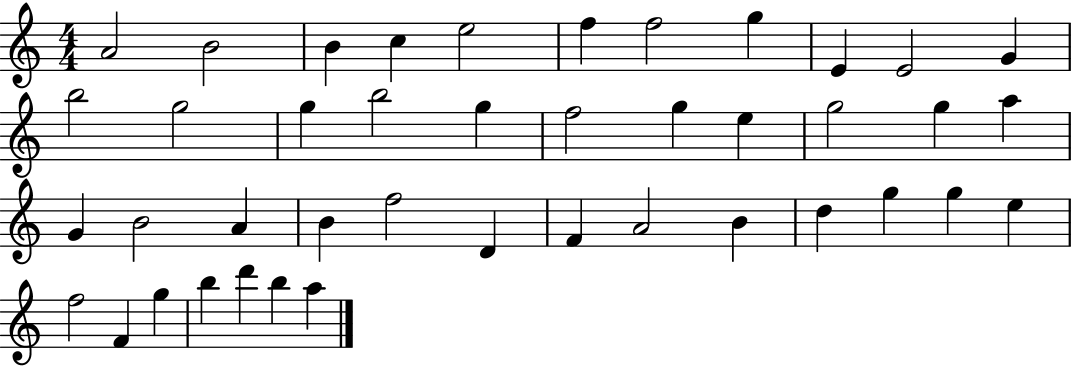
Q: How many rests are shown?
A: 0